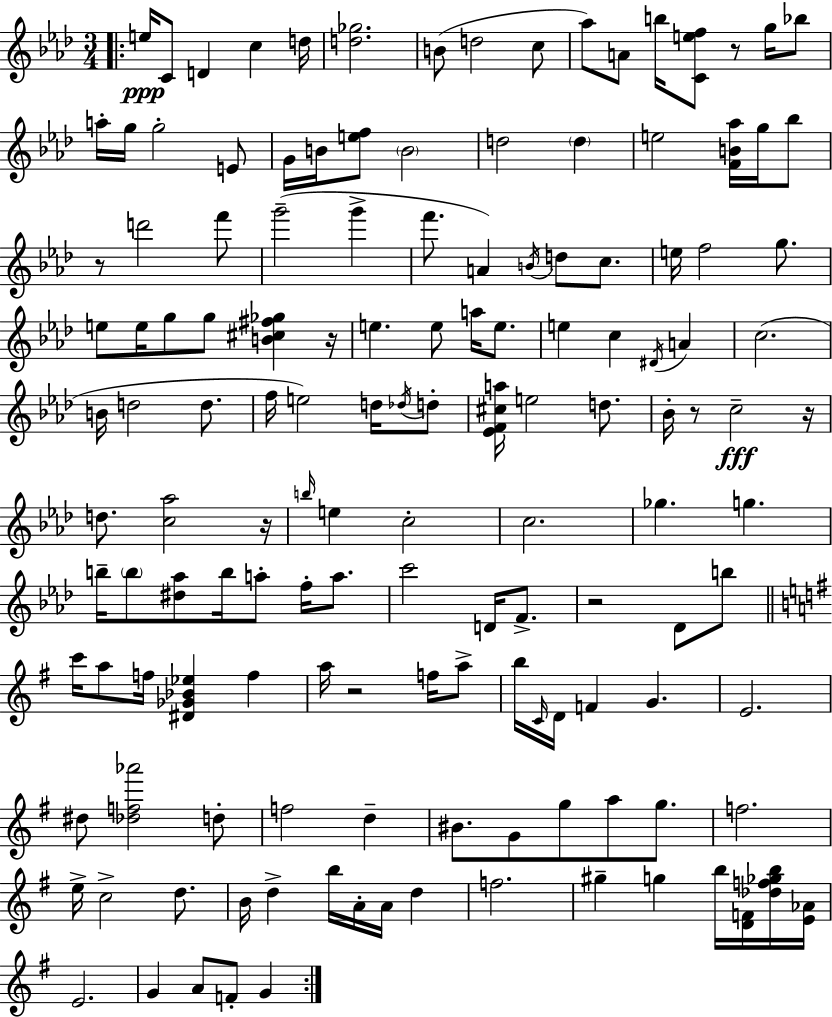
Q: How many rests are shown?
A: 8